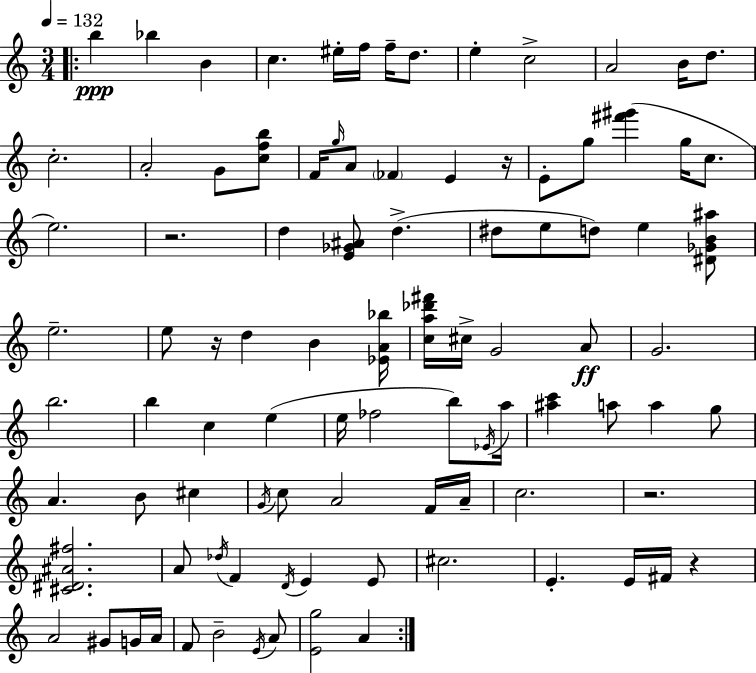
X:1
T:
M:3/4
L:1/8
Q:1/4=132
K:Am
|: !ppp!b2 _b2 =B2 | c3 .^e/2 f/2 !tenuto!f/2 d3/2 | .e2 !accent!c4 | A4 B/2 d3/2 |
.c6 | .A4 G [cfb] | F/2 {g/2} A _F2 E2 z/2 | .E g ([^f'^g']2 =g/2 c3/2 |
e6) | z6 | d2 [E_G^A] (!accent!d3 | ^d e =d) e2 [^D_GB^a] |
!tenuto!e6 | e z/2 d2 B2 [_EA_b]/2 | [ca_d'^f']/2 !accent!^c/2 G4 !ff!A | G6 |
b6 | b2 c2 (e2 | e/2 _f4 b) {/_E/2} a/2 | [^ac']2 =a =a2 g |
A3 B ^c2 | {/G/2} c A4 F/2 !tenuto!A/2 | c6 | z6 |
[^C^D^A^f]6 | A {/_d/2} F2 {/=D/2} E2 E | ^c6 | .E3 E/2 ^F/2 z2 |
A4 ^G =G/2 A/2 | F !tenuto!B4 {/E/2} A | [Eg]4 A2 :|